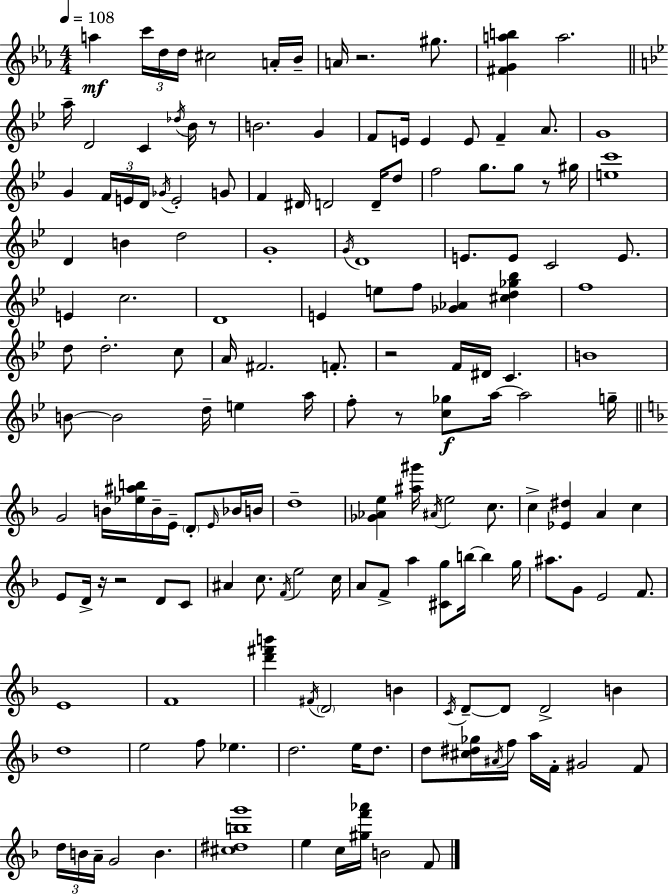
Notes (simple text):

A5/q 3(C6/s D5/s D5/s) C#5/h A4/s Bb4/s A4/s R/h. G#5/e. [F#4,G4,A5,B5]/q A5/h. A5/s D4/h C4/q {Db5/s} Bb4/s R/e B4/h. G4/q F4/e E4/s E4/q E4/e F4/q A4/e. G4/w G4/q 3(F4/s E4/s D4/s) {Gb4/s} E4/h G4/e F4/q D#4/s D4/h D4/s D5/e F5/h G5/e. G5/e R/e G#5/s [E5,C6]/w D4/q B4/q D5/h G4/w {G4/s} D4/w E4/e. E4/e C4/h E4/e. E4/q C5/h. D4/w E4/q E5/e F5/e [Gb4,Ab4]/q [C#5,D5,Gb5,Bb5]/q F5/w D5/e D5/h. C5/e A4/s F#4/h. F4/e. R/h F4/s D#4/s C4/q. B4/w B4/e B4/h D5/s E5/q A5/s F5/e R/e [C5,Gb5]/e A5/s A5/h G5/s G4/h B4/s [Eb5,A#5,B5]/s B4/s E4/s D4/e {E4/s} Bb4/s B4/s D5/w [Gb4,Ab4,E5]/q [A#5,G#6]/s {A#4/s} E5/h C5/e. C5/q [Eb4,D#5]/q A4/q C5/q E4/e D4/s R/s R/h D4/e C4/e A#4/q C5/e. {F4/s} E5/h C5/s A4/e F4/e A5/q [C#4,G5]/e B5/s B5/q G5/s A#5/e. G4/e E4/h F4/e. E4/w F4/w [D6,F#6,B6]/q {F#4/s} D4/h B4/q {C4/s} D4/e D4/e D4/h B4/q D5/w E5/h F5/e Eb5/q. D5/h. E5/s D5/e. D5/e [C#5,D#5,Gb5]/s {A#4/s} F5/s A5/s F4/s G#4/h F4/e 3(D5/s B4/s A4/s) G4/h B4/q. [C#5,D#5,B5,G6]/w E5/q C5/s [G#5,F6,Ab6]/s B4/h F4/e